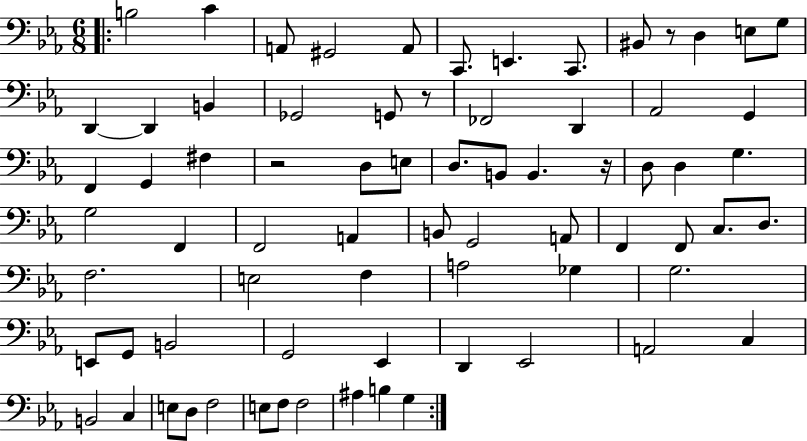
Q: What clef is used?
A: bass